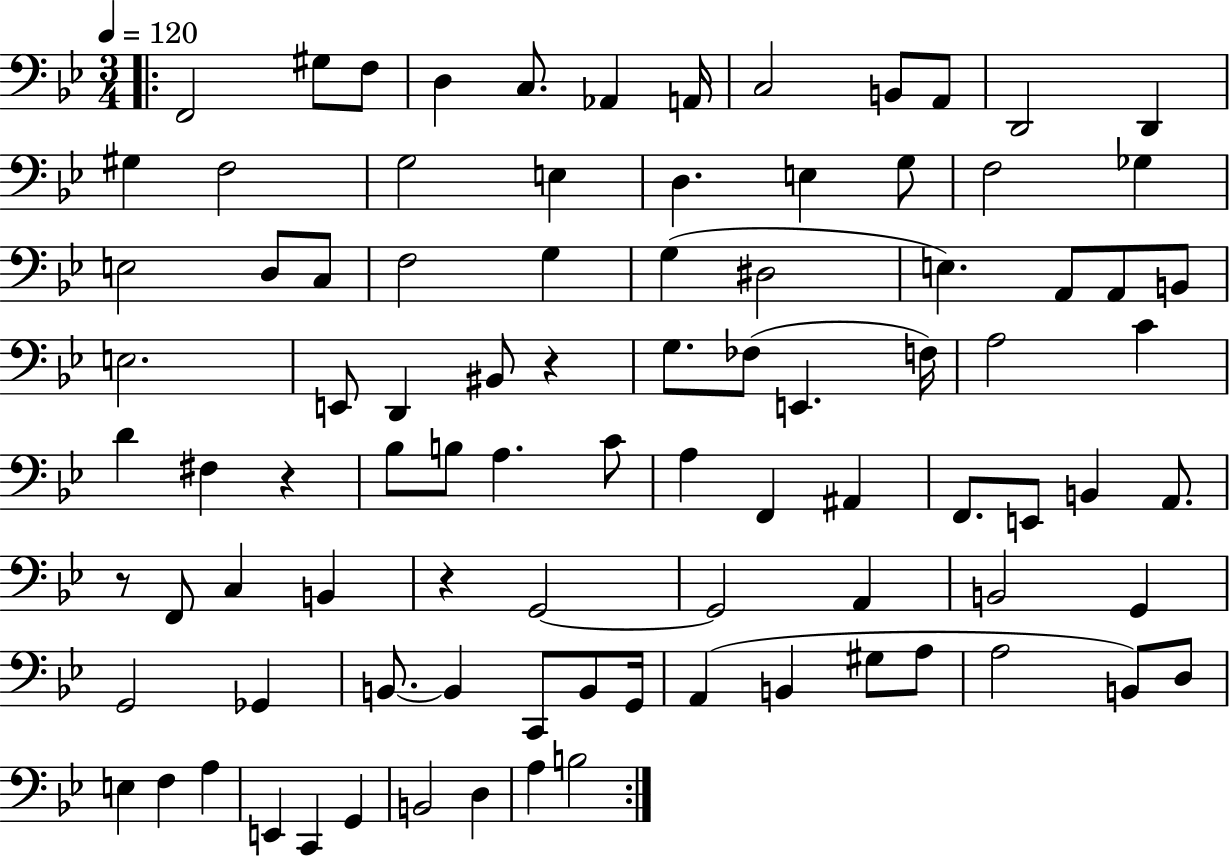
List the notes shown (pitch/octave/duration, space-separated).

F2/h G#3/e F3/e D3/q C3/e. Ab2/q A2/s C3/h B2/e A2/e D2/h D2/q G#3/q F3/h G3/h E3/q D3/q. E3/q G3/e F3/h Gb3/q E3/h D3/e C3/e F3/h G3/q G3/q D#3/h E3/q. A2/e A2/e B2/e E3/h. E2/e D2/q B#2/e R/q G3/e. Fb3/e E2/q. F3/s A3/h C4/q D4/q F#3/q R/q Bb3/e B3/e A3/q. C4/e A3/q F2/q A#2/q F2/e. E2/e B2/q A2/e. R/e F2/e C3/q B2/q R/q G2/h G2/h A2/q B2/h G2/q G2/h Gb2/q B2/e. B2/q C2/e B2/e G2/s A2/q B2/q G#3/e A3/e A3/h B2/e D3/e E3/q F3/q A3/q E2/q C2/q G2/q B2/h D3/q A3/q B3/h